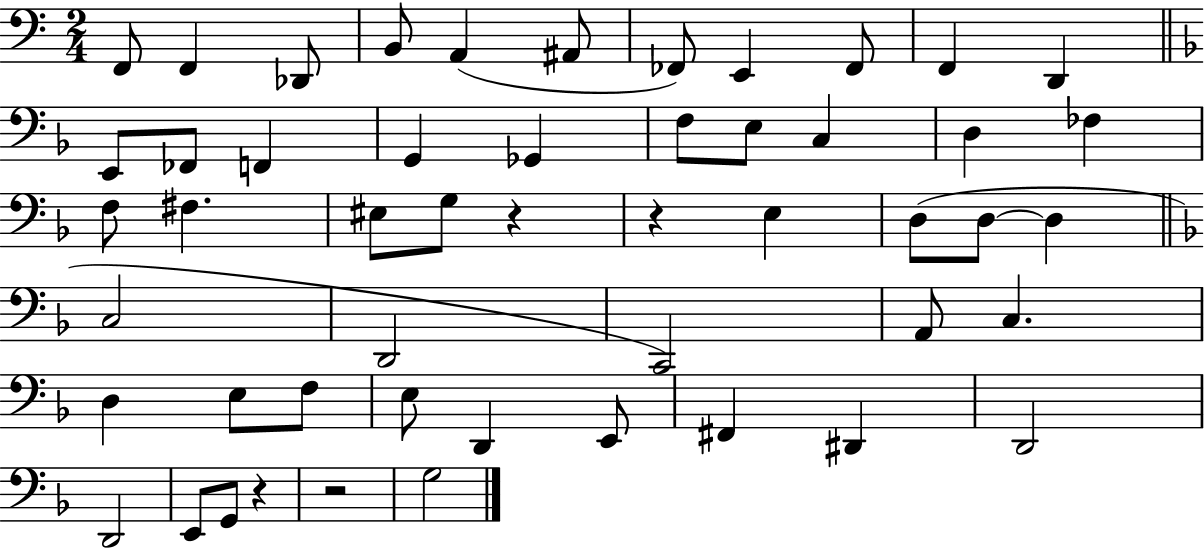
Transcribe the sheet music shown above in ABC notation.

X:1
T:
M:2/4
L:1/8
K:C clef=bass
F,, F,,2 _D,, | B,, (A,,2 ^A,, | _F,,) E,,2 _F,, | F,,2 D,,2 ||
K:F clef=bass
E,, _F,, =F,,2 | G,,2 _G,,2 | F, E, C,2 | D,2 _F,2 |
F, ^F,3 | ^E, G, z2 | z2 E,2 | (D, D,- D,2 ||
K:F clef=bass
C,4 | D,,4 | C,,4) | A,, C,3 |
D,2 E, F, | E, D,,2 E,, | ^F,,2 ^D,,2 | D,,4 |
D,,4 | E,, G,, z2 | z4 | G,4 |]